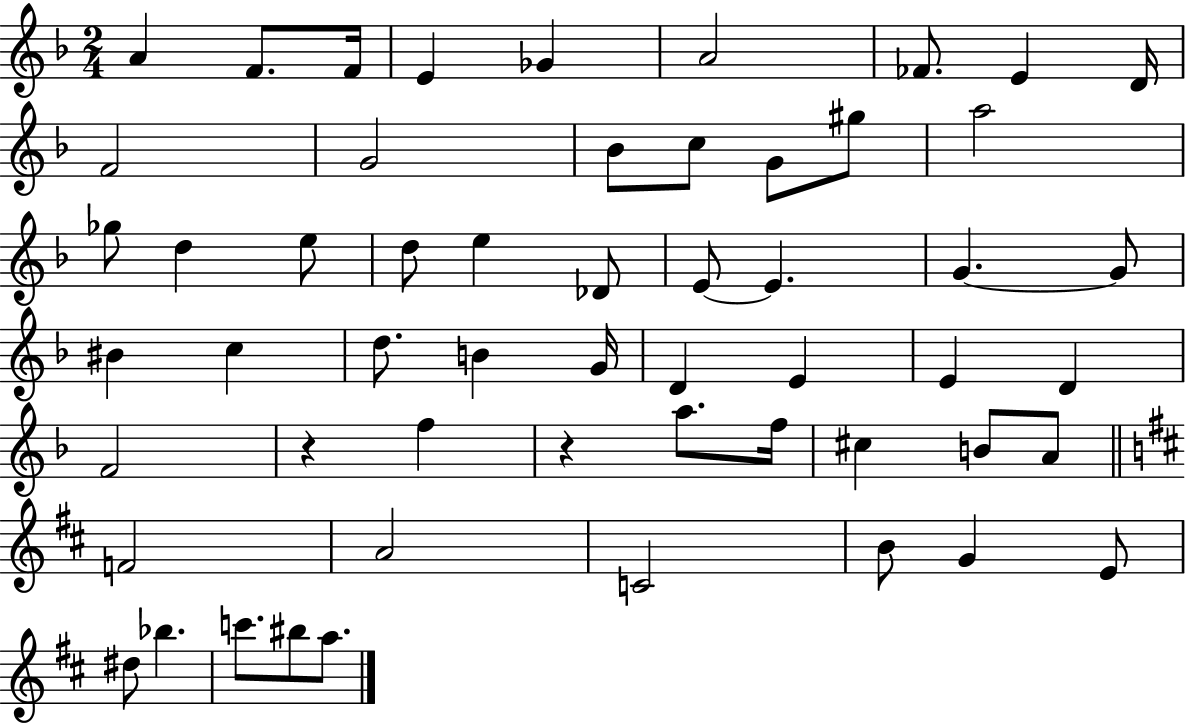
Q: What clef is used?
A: treble